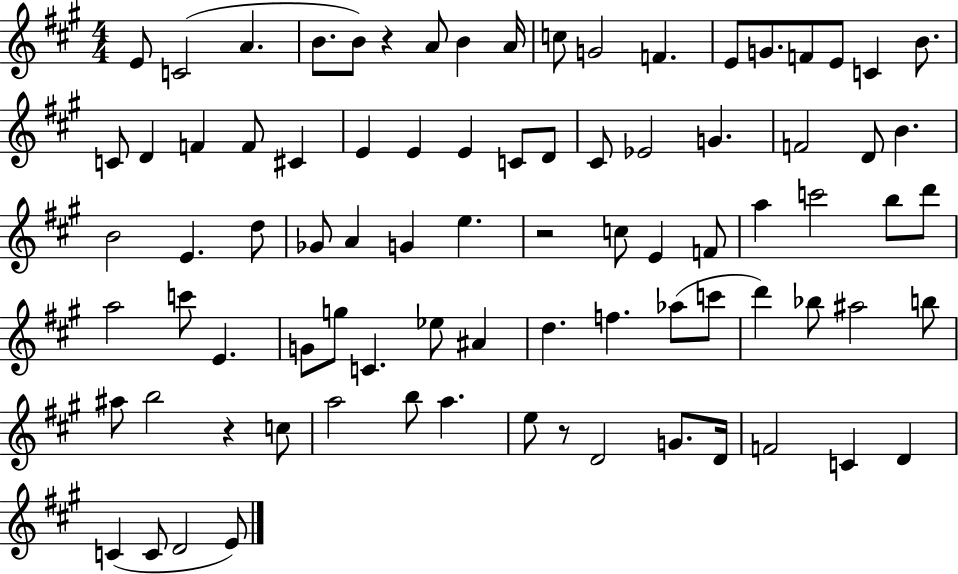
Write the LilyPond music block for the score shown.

{
  \clef treble
  \numericTimeSignature
  \time 4/4
  \key a \major
  e'8 c'2( a'4. | b'8. b'8) r4 a'8 b'4 a'16 | c''8 g'2 f'4. | e'8 g'8. f'8 e'8 c'4 b'8. | \break c'8 d'4 f'4 f'8 cis'4 | e'4 e'4 e'4 c'8 d'8 | cis'8 ees'2 g'4. | f'2 d'8 b'4. | \break b'2 e'4. d''8 | ges'8 a'4 g'4 e''4. | r2 c''8 e'4 f'8 | a''4 c'''2 b''8 d'''8 | \break a''2 c'''8 e'4. | g'8 g''8 c'4. ees''8 ais'4 | d''4. f''4. aes''8( c'''8 | d'''4) bes''8 ais''2 b''8 | \break ais''8 b''2 r4 c''8 | a''2 b''8 a''4. | e''8 r8 d'2 g'8. d'16 | f'2 c'4 d'4 | \break c'4( c'8 d'2 e'8) | \bar "|."
}